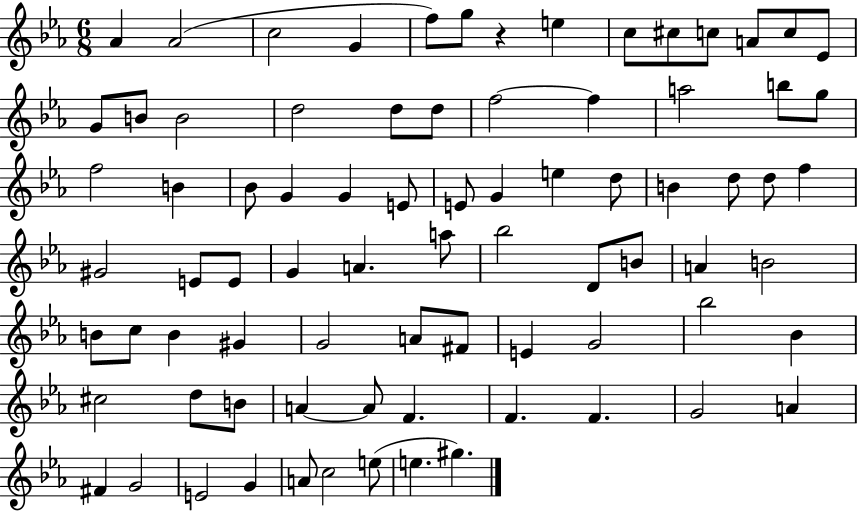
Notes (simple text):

Ab4/q Ab4/h C5/h G4/q F5/e G5/e R/q E5/q C5/e C#5/e C5/e A4/e C5/e Eb4/e G4/e B4/e B4/h D5/h D5/e D5/e F5/h F5/q A5/h B5/e G5/e F5/h B4/q Bb4/e G4/q G4/q E4/e E4/e G4/q E5/q D5/e B4/q D5/e D5/e F5/q G#4/h E4/e E4/e G4/q A4/q. A5/e Bb5/h D4/e B4/e A4/q B4/h B4/e C5/e B4/q G#4/q G4/h A4/e F#4/e E4/q G4/h Bb5/h Bb4/q C#5/h D5/e B4/e A4/q A4/e F4/q. F4/q. F4/q. G4/h A4/q F#4/q G4/h E4/h G4/q A4/e C5/h E5/e E5/q. G#5/q.